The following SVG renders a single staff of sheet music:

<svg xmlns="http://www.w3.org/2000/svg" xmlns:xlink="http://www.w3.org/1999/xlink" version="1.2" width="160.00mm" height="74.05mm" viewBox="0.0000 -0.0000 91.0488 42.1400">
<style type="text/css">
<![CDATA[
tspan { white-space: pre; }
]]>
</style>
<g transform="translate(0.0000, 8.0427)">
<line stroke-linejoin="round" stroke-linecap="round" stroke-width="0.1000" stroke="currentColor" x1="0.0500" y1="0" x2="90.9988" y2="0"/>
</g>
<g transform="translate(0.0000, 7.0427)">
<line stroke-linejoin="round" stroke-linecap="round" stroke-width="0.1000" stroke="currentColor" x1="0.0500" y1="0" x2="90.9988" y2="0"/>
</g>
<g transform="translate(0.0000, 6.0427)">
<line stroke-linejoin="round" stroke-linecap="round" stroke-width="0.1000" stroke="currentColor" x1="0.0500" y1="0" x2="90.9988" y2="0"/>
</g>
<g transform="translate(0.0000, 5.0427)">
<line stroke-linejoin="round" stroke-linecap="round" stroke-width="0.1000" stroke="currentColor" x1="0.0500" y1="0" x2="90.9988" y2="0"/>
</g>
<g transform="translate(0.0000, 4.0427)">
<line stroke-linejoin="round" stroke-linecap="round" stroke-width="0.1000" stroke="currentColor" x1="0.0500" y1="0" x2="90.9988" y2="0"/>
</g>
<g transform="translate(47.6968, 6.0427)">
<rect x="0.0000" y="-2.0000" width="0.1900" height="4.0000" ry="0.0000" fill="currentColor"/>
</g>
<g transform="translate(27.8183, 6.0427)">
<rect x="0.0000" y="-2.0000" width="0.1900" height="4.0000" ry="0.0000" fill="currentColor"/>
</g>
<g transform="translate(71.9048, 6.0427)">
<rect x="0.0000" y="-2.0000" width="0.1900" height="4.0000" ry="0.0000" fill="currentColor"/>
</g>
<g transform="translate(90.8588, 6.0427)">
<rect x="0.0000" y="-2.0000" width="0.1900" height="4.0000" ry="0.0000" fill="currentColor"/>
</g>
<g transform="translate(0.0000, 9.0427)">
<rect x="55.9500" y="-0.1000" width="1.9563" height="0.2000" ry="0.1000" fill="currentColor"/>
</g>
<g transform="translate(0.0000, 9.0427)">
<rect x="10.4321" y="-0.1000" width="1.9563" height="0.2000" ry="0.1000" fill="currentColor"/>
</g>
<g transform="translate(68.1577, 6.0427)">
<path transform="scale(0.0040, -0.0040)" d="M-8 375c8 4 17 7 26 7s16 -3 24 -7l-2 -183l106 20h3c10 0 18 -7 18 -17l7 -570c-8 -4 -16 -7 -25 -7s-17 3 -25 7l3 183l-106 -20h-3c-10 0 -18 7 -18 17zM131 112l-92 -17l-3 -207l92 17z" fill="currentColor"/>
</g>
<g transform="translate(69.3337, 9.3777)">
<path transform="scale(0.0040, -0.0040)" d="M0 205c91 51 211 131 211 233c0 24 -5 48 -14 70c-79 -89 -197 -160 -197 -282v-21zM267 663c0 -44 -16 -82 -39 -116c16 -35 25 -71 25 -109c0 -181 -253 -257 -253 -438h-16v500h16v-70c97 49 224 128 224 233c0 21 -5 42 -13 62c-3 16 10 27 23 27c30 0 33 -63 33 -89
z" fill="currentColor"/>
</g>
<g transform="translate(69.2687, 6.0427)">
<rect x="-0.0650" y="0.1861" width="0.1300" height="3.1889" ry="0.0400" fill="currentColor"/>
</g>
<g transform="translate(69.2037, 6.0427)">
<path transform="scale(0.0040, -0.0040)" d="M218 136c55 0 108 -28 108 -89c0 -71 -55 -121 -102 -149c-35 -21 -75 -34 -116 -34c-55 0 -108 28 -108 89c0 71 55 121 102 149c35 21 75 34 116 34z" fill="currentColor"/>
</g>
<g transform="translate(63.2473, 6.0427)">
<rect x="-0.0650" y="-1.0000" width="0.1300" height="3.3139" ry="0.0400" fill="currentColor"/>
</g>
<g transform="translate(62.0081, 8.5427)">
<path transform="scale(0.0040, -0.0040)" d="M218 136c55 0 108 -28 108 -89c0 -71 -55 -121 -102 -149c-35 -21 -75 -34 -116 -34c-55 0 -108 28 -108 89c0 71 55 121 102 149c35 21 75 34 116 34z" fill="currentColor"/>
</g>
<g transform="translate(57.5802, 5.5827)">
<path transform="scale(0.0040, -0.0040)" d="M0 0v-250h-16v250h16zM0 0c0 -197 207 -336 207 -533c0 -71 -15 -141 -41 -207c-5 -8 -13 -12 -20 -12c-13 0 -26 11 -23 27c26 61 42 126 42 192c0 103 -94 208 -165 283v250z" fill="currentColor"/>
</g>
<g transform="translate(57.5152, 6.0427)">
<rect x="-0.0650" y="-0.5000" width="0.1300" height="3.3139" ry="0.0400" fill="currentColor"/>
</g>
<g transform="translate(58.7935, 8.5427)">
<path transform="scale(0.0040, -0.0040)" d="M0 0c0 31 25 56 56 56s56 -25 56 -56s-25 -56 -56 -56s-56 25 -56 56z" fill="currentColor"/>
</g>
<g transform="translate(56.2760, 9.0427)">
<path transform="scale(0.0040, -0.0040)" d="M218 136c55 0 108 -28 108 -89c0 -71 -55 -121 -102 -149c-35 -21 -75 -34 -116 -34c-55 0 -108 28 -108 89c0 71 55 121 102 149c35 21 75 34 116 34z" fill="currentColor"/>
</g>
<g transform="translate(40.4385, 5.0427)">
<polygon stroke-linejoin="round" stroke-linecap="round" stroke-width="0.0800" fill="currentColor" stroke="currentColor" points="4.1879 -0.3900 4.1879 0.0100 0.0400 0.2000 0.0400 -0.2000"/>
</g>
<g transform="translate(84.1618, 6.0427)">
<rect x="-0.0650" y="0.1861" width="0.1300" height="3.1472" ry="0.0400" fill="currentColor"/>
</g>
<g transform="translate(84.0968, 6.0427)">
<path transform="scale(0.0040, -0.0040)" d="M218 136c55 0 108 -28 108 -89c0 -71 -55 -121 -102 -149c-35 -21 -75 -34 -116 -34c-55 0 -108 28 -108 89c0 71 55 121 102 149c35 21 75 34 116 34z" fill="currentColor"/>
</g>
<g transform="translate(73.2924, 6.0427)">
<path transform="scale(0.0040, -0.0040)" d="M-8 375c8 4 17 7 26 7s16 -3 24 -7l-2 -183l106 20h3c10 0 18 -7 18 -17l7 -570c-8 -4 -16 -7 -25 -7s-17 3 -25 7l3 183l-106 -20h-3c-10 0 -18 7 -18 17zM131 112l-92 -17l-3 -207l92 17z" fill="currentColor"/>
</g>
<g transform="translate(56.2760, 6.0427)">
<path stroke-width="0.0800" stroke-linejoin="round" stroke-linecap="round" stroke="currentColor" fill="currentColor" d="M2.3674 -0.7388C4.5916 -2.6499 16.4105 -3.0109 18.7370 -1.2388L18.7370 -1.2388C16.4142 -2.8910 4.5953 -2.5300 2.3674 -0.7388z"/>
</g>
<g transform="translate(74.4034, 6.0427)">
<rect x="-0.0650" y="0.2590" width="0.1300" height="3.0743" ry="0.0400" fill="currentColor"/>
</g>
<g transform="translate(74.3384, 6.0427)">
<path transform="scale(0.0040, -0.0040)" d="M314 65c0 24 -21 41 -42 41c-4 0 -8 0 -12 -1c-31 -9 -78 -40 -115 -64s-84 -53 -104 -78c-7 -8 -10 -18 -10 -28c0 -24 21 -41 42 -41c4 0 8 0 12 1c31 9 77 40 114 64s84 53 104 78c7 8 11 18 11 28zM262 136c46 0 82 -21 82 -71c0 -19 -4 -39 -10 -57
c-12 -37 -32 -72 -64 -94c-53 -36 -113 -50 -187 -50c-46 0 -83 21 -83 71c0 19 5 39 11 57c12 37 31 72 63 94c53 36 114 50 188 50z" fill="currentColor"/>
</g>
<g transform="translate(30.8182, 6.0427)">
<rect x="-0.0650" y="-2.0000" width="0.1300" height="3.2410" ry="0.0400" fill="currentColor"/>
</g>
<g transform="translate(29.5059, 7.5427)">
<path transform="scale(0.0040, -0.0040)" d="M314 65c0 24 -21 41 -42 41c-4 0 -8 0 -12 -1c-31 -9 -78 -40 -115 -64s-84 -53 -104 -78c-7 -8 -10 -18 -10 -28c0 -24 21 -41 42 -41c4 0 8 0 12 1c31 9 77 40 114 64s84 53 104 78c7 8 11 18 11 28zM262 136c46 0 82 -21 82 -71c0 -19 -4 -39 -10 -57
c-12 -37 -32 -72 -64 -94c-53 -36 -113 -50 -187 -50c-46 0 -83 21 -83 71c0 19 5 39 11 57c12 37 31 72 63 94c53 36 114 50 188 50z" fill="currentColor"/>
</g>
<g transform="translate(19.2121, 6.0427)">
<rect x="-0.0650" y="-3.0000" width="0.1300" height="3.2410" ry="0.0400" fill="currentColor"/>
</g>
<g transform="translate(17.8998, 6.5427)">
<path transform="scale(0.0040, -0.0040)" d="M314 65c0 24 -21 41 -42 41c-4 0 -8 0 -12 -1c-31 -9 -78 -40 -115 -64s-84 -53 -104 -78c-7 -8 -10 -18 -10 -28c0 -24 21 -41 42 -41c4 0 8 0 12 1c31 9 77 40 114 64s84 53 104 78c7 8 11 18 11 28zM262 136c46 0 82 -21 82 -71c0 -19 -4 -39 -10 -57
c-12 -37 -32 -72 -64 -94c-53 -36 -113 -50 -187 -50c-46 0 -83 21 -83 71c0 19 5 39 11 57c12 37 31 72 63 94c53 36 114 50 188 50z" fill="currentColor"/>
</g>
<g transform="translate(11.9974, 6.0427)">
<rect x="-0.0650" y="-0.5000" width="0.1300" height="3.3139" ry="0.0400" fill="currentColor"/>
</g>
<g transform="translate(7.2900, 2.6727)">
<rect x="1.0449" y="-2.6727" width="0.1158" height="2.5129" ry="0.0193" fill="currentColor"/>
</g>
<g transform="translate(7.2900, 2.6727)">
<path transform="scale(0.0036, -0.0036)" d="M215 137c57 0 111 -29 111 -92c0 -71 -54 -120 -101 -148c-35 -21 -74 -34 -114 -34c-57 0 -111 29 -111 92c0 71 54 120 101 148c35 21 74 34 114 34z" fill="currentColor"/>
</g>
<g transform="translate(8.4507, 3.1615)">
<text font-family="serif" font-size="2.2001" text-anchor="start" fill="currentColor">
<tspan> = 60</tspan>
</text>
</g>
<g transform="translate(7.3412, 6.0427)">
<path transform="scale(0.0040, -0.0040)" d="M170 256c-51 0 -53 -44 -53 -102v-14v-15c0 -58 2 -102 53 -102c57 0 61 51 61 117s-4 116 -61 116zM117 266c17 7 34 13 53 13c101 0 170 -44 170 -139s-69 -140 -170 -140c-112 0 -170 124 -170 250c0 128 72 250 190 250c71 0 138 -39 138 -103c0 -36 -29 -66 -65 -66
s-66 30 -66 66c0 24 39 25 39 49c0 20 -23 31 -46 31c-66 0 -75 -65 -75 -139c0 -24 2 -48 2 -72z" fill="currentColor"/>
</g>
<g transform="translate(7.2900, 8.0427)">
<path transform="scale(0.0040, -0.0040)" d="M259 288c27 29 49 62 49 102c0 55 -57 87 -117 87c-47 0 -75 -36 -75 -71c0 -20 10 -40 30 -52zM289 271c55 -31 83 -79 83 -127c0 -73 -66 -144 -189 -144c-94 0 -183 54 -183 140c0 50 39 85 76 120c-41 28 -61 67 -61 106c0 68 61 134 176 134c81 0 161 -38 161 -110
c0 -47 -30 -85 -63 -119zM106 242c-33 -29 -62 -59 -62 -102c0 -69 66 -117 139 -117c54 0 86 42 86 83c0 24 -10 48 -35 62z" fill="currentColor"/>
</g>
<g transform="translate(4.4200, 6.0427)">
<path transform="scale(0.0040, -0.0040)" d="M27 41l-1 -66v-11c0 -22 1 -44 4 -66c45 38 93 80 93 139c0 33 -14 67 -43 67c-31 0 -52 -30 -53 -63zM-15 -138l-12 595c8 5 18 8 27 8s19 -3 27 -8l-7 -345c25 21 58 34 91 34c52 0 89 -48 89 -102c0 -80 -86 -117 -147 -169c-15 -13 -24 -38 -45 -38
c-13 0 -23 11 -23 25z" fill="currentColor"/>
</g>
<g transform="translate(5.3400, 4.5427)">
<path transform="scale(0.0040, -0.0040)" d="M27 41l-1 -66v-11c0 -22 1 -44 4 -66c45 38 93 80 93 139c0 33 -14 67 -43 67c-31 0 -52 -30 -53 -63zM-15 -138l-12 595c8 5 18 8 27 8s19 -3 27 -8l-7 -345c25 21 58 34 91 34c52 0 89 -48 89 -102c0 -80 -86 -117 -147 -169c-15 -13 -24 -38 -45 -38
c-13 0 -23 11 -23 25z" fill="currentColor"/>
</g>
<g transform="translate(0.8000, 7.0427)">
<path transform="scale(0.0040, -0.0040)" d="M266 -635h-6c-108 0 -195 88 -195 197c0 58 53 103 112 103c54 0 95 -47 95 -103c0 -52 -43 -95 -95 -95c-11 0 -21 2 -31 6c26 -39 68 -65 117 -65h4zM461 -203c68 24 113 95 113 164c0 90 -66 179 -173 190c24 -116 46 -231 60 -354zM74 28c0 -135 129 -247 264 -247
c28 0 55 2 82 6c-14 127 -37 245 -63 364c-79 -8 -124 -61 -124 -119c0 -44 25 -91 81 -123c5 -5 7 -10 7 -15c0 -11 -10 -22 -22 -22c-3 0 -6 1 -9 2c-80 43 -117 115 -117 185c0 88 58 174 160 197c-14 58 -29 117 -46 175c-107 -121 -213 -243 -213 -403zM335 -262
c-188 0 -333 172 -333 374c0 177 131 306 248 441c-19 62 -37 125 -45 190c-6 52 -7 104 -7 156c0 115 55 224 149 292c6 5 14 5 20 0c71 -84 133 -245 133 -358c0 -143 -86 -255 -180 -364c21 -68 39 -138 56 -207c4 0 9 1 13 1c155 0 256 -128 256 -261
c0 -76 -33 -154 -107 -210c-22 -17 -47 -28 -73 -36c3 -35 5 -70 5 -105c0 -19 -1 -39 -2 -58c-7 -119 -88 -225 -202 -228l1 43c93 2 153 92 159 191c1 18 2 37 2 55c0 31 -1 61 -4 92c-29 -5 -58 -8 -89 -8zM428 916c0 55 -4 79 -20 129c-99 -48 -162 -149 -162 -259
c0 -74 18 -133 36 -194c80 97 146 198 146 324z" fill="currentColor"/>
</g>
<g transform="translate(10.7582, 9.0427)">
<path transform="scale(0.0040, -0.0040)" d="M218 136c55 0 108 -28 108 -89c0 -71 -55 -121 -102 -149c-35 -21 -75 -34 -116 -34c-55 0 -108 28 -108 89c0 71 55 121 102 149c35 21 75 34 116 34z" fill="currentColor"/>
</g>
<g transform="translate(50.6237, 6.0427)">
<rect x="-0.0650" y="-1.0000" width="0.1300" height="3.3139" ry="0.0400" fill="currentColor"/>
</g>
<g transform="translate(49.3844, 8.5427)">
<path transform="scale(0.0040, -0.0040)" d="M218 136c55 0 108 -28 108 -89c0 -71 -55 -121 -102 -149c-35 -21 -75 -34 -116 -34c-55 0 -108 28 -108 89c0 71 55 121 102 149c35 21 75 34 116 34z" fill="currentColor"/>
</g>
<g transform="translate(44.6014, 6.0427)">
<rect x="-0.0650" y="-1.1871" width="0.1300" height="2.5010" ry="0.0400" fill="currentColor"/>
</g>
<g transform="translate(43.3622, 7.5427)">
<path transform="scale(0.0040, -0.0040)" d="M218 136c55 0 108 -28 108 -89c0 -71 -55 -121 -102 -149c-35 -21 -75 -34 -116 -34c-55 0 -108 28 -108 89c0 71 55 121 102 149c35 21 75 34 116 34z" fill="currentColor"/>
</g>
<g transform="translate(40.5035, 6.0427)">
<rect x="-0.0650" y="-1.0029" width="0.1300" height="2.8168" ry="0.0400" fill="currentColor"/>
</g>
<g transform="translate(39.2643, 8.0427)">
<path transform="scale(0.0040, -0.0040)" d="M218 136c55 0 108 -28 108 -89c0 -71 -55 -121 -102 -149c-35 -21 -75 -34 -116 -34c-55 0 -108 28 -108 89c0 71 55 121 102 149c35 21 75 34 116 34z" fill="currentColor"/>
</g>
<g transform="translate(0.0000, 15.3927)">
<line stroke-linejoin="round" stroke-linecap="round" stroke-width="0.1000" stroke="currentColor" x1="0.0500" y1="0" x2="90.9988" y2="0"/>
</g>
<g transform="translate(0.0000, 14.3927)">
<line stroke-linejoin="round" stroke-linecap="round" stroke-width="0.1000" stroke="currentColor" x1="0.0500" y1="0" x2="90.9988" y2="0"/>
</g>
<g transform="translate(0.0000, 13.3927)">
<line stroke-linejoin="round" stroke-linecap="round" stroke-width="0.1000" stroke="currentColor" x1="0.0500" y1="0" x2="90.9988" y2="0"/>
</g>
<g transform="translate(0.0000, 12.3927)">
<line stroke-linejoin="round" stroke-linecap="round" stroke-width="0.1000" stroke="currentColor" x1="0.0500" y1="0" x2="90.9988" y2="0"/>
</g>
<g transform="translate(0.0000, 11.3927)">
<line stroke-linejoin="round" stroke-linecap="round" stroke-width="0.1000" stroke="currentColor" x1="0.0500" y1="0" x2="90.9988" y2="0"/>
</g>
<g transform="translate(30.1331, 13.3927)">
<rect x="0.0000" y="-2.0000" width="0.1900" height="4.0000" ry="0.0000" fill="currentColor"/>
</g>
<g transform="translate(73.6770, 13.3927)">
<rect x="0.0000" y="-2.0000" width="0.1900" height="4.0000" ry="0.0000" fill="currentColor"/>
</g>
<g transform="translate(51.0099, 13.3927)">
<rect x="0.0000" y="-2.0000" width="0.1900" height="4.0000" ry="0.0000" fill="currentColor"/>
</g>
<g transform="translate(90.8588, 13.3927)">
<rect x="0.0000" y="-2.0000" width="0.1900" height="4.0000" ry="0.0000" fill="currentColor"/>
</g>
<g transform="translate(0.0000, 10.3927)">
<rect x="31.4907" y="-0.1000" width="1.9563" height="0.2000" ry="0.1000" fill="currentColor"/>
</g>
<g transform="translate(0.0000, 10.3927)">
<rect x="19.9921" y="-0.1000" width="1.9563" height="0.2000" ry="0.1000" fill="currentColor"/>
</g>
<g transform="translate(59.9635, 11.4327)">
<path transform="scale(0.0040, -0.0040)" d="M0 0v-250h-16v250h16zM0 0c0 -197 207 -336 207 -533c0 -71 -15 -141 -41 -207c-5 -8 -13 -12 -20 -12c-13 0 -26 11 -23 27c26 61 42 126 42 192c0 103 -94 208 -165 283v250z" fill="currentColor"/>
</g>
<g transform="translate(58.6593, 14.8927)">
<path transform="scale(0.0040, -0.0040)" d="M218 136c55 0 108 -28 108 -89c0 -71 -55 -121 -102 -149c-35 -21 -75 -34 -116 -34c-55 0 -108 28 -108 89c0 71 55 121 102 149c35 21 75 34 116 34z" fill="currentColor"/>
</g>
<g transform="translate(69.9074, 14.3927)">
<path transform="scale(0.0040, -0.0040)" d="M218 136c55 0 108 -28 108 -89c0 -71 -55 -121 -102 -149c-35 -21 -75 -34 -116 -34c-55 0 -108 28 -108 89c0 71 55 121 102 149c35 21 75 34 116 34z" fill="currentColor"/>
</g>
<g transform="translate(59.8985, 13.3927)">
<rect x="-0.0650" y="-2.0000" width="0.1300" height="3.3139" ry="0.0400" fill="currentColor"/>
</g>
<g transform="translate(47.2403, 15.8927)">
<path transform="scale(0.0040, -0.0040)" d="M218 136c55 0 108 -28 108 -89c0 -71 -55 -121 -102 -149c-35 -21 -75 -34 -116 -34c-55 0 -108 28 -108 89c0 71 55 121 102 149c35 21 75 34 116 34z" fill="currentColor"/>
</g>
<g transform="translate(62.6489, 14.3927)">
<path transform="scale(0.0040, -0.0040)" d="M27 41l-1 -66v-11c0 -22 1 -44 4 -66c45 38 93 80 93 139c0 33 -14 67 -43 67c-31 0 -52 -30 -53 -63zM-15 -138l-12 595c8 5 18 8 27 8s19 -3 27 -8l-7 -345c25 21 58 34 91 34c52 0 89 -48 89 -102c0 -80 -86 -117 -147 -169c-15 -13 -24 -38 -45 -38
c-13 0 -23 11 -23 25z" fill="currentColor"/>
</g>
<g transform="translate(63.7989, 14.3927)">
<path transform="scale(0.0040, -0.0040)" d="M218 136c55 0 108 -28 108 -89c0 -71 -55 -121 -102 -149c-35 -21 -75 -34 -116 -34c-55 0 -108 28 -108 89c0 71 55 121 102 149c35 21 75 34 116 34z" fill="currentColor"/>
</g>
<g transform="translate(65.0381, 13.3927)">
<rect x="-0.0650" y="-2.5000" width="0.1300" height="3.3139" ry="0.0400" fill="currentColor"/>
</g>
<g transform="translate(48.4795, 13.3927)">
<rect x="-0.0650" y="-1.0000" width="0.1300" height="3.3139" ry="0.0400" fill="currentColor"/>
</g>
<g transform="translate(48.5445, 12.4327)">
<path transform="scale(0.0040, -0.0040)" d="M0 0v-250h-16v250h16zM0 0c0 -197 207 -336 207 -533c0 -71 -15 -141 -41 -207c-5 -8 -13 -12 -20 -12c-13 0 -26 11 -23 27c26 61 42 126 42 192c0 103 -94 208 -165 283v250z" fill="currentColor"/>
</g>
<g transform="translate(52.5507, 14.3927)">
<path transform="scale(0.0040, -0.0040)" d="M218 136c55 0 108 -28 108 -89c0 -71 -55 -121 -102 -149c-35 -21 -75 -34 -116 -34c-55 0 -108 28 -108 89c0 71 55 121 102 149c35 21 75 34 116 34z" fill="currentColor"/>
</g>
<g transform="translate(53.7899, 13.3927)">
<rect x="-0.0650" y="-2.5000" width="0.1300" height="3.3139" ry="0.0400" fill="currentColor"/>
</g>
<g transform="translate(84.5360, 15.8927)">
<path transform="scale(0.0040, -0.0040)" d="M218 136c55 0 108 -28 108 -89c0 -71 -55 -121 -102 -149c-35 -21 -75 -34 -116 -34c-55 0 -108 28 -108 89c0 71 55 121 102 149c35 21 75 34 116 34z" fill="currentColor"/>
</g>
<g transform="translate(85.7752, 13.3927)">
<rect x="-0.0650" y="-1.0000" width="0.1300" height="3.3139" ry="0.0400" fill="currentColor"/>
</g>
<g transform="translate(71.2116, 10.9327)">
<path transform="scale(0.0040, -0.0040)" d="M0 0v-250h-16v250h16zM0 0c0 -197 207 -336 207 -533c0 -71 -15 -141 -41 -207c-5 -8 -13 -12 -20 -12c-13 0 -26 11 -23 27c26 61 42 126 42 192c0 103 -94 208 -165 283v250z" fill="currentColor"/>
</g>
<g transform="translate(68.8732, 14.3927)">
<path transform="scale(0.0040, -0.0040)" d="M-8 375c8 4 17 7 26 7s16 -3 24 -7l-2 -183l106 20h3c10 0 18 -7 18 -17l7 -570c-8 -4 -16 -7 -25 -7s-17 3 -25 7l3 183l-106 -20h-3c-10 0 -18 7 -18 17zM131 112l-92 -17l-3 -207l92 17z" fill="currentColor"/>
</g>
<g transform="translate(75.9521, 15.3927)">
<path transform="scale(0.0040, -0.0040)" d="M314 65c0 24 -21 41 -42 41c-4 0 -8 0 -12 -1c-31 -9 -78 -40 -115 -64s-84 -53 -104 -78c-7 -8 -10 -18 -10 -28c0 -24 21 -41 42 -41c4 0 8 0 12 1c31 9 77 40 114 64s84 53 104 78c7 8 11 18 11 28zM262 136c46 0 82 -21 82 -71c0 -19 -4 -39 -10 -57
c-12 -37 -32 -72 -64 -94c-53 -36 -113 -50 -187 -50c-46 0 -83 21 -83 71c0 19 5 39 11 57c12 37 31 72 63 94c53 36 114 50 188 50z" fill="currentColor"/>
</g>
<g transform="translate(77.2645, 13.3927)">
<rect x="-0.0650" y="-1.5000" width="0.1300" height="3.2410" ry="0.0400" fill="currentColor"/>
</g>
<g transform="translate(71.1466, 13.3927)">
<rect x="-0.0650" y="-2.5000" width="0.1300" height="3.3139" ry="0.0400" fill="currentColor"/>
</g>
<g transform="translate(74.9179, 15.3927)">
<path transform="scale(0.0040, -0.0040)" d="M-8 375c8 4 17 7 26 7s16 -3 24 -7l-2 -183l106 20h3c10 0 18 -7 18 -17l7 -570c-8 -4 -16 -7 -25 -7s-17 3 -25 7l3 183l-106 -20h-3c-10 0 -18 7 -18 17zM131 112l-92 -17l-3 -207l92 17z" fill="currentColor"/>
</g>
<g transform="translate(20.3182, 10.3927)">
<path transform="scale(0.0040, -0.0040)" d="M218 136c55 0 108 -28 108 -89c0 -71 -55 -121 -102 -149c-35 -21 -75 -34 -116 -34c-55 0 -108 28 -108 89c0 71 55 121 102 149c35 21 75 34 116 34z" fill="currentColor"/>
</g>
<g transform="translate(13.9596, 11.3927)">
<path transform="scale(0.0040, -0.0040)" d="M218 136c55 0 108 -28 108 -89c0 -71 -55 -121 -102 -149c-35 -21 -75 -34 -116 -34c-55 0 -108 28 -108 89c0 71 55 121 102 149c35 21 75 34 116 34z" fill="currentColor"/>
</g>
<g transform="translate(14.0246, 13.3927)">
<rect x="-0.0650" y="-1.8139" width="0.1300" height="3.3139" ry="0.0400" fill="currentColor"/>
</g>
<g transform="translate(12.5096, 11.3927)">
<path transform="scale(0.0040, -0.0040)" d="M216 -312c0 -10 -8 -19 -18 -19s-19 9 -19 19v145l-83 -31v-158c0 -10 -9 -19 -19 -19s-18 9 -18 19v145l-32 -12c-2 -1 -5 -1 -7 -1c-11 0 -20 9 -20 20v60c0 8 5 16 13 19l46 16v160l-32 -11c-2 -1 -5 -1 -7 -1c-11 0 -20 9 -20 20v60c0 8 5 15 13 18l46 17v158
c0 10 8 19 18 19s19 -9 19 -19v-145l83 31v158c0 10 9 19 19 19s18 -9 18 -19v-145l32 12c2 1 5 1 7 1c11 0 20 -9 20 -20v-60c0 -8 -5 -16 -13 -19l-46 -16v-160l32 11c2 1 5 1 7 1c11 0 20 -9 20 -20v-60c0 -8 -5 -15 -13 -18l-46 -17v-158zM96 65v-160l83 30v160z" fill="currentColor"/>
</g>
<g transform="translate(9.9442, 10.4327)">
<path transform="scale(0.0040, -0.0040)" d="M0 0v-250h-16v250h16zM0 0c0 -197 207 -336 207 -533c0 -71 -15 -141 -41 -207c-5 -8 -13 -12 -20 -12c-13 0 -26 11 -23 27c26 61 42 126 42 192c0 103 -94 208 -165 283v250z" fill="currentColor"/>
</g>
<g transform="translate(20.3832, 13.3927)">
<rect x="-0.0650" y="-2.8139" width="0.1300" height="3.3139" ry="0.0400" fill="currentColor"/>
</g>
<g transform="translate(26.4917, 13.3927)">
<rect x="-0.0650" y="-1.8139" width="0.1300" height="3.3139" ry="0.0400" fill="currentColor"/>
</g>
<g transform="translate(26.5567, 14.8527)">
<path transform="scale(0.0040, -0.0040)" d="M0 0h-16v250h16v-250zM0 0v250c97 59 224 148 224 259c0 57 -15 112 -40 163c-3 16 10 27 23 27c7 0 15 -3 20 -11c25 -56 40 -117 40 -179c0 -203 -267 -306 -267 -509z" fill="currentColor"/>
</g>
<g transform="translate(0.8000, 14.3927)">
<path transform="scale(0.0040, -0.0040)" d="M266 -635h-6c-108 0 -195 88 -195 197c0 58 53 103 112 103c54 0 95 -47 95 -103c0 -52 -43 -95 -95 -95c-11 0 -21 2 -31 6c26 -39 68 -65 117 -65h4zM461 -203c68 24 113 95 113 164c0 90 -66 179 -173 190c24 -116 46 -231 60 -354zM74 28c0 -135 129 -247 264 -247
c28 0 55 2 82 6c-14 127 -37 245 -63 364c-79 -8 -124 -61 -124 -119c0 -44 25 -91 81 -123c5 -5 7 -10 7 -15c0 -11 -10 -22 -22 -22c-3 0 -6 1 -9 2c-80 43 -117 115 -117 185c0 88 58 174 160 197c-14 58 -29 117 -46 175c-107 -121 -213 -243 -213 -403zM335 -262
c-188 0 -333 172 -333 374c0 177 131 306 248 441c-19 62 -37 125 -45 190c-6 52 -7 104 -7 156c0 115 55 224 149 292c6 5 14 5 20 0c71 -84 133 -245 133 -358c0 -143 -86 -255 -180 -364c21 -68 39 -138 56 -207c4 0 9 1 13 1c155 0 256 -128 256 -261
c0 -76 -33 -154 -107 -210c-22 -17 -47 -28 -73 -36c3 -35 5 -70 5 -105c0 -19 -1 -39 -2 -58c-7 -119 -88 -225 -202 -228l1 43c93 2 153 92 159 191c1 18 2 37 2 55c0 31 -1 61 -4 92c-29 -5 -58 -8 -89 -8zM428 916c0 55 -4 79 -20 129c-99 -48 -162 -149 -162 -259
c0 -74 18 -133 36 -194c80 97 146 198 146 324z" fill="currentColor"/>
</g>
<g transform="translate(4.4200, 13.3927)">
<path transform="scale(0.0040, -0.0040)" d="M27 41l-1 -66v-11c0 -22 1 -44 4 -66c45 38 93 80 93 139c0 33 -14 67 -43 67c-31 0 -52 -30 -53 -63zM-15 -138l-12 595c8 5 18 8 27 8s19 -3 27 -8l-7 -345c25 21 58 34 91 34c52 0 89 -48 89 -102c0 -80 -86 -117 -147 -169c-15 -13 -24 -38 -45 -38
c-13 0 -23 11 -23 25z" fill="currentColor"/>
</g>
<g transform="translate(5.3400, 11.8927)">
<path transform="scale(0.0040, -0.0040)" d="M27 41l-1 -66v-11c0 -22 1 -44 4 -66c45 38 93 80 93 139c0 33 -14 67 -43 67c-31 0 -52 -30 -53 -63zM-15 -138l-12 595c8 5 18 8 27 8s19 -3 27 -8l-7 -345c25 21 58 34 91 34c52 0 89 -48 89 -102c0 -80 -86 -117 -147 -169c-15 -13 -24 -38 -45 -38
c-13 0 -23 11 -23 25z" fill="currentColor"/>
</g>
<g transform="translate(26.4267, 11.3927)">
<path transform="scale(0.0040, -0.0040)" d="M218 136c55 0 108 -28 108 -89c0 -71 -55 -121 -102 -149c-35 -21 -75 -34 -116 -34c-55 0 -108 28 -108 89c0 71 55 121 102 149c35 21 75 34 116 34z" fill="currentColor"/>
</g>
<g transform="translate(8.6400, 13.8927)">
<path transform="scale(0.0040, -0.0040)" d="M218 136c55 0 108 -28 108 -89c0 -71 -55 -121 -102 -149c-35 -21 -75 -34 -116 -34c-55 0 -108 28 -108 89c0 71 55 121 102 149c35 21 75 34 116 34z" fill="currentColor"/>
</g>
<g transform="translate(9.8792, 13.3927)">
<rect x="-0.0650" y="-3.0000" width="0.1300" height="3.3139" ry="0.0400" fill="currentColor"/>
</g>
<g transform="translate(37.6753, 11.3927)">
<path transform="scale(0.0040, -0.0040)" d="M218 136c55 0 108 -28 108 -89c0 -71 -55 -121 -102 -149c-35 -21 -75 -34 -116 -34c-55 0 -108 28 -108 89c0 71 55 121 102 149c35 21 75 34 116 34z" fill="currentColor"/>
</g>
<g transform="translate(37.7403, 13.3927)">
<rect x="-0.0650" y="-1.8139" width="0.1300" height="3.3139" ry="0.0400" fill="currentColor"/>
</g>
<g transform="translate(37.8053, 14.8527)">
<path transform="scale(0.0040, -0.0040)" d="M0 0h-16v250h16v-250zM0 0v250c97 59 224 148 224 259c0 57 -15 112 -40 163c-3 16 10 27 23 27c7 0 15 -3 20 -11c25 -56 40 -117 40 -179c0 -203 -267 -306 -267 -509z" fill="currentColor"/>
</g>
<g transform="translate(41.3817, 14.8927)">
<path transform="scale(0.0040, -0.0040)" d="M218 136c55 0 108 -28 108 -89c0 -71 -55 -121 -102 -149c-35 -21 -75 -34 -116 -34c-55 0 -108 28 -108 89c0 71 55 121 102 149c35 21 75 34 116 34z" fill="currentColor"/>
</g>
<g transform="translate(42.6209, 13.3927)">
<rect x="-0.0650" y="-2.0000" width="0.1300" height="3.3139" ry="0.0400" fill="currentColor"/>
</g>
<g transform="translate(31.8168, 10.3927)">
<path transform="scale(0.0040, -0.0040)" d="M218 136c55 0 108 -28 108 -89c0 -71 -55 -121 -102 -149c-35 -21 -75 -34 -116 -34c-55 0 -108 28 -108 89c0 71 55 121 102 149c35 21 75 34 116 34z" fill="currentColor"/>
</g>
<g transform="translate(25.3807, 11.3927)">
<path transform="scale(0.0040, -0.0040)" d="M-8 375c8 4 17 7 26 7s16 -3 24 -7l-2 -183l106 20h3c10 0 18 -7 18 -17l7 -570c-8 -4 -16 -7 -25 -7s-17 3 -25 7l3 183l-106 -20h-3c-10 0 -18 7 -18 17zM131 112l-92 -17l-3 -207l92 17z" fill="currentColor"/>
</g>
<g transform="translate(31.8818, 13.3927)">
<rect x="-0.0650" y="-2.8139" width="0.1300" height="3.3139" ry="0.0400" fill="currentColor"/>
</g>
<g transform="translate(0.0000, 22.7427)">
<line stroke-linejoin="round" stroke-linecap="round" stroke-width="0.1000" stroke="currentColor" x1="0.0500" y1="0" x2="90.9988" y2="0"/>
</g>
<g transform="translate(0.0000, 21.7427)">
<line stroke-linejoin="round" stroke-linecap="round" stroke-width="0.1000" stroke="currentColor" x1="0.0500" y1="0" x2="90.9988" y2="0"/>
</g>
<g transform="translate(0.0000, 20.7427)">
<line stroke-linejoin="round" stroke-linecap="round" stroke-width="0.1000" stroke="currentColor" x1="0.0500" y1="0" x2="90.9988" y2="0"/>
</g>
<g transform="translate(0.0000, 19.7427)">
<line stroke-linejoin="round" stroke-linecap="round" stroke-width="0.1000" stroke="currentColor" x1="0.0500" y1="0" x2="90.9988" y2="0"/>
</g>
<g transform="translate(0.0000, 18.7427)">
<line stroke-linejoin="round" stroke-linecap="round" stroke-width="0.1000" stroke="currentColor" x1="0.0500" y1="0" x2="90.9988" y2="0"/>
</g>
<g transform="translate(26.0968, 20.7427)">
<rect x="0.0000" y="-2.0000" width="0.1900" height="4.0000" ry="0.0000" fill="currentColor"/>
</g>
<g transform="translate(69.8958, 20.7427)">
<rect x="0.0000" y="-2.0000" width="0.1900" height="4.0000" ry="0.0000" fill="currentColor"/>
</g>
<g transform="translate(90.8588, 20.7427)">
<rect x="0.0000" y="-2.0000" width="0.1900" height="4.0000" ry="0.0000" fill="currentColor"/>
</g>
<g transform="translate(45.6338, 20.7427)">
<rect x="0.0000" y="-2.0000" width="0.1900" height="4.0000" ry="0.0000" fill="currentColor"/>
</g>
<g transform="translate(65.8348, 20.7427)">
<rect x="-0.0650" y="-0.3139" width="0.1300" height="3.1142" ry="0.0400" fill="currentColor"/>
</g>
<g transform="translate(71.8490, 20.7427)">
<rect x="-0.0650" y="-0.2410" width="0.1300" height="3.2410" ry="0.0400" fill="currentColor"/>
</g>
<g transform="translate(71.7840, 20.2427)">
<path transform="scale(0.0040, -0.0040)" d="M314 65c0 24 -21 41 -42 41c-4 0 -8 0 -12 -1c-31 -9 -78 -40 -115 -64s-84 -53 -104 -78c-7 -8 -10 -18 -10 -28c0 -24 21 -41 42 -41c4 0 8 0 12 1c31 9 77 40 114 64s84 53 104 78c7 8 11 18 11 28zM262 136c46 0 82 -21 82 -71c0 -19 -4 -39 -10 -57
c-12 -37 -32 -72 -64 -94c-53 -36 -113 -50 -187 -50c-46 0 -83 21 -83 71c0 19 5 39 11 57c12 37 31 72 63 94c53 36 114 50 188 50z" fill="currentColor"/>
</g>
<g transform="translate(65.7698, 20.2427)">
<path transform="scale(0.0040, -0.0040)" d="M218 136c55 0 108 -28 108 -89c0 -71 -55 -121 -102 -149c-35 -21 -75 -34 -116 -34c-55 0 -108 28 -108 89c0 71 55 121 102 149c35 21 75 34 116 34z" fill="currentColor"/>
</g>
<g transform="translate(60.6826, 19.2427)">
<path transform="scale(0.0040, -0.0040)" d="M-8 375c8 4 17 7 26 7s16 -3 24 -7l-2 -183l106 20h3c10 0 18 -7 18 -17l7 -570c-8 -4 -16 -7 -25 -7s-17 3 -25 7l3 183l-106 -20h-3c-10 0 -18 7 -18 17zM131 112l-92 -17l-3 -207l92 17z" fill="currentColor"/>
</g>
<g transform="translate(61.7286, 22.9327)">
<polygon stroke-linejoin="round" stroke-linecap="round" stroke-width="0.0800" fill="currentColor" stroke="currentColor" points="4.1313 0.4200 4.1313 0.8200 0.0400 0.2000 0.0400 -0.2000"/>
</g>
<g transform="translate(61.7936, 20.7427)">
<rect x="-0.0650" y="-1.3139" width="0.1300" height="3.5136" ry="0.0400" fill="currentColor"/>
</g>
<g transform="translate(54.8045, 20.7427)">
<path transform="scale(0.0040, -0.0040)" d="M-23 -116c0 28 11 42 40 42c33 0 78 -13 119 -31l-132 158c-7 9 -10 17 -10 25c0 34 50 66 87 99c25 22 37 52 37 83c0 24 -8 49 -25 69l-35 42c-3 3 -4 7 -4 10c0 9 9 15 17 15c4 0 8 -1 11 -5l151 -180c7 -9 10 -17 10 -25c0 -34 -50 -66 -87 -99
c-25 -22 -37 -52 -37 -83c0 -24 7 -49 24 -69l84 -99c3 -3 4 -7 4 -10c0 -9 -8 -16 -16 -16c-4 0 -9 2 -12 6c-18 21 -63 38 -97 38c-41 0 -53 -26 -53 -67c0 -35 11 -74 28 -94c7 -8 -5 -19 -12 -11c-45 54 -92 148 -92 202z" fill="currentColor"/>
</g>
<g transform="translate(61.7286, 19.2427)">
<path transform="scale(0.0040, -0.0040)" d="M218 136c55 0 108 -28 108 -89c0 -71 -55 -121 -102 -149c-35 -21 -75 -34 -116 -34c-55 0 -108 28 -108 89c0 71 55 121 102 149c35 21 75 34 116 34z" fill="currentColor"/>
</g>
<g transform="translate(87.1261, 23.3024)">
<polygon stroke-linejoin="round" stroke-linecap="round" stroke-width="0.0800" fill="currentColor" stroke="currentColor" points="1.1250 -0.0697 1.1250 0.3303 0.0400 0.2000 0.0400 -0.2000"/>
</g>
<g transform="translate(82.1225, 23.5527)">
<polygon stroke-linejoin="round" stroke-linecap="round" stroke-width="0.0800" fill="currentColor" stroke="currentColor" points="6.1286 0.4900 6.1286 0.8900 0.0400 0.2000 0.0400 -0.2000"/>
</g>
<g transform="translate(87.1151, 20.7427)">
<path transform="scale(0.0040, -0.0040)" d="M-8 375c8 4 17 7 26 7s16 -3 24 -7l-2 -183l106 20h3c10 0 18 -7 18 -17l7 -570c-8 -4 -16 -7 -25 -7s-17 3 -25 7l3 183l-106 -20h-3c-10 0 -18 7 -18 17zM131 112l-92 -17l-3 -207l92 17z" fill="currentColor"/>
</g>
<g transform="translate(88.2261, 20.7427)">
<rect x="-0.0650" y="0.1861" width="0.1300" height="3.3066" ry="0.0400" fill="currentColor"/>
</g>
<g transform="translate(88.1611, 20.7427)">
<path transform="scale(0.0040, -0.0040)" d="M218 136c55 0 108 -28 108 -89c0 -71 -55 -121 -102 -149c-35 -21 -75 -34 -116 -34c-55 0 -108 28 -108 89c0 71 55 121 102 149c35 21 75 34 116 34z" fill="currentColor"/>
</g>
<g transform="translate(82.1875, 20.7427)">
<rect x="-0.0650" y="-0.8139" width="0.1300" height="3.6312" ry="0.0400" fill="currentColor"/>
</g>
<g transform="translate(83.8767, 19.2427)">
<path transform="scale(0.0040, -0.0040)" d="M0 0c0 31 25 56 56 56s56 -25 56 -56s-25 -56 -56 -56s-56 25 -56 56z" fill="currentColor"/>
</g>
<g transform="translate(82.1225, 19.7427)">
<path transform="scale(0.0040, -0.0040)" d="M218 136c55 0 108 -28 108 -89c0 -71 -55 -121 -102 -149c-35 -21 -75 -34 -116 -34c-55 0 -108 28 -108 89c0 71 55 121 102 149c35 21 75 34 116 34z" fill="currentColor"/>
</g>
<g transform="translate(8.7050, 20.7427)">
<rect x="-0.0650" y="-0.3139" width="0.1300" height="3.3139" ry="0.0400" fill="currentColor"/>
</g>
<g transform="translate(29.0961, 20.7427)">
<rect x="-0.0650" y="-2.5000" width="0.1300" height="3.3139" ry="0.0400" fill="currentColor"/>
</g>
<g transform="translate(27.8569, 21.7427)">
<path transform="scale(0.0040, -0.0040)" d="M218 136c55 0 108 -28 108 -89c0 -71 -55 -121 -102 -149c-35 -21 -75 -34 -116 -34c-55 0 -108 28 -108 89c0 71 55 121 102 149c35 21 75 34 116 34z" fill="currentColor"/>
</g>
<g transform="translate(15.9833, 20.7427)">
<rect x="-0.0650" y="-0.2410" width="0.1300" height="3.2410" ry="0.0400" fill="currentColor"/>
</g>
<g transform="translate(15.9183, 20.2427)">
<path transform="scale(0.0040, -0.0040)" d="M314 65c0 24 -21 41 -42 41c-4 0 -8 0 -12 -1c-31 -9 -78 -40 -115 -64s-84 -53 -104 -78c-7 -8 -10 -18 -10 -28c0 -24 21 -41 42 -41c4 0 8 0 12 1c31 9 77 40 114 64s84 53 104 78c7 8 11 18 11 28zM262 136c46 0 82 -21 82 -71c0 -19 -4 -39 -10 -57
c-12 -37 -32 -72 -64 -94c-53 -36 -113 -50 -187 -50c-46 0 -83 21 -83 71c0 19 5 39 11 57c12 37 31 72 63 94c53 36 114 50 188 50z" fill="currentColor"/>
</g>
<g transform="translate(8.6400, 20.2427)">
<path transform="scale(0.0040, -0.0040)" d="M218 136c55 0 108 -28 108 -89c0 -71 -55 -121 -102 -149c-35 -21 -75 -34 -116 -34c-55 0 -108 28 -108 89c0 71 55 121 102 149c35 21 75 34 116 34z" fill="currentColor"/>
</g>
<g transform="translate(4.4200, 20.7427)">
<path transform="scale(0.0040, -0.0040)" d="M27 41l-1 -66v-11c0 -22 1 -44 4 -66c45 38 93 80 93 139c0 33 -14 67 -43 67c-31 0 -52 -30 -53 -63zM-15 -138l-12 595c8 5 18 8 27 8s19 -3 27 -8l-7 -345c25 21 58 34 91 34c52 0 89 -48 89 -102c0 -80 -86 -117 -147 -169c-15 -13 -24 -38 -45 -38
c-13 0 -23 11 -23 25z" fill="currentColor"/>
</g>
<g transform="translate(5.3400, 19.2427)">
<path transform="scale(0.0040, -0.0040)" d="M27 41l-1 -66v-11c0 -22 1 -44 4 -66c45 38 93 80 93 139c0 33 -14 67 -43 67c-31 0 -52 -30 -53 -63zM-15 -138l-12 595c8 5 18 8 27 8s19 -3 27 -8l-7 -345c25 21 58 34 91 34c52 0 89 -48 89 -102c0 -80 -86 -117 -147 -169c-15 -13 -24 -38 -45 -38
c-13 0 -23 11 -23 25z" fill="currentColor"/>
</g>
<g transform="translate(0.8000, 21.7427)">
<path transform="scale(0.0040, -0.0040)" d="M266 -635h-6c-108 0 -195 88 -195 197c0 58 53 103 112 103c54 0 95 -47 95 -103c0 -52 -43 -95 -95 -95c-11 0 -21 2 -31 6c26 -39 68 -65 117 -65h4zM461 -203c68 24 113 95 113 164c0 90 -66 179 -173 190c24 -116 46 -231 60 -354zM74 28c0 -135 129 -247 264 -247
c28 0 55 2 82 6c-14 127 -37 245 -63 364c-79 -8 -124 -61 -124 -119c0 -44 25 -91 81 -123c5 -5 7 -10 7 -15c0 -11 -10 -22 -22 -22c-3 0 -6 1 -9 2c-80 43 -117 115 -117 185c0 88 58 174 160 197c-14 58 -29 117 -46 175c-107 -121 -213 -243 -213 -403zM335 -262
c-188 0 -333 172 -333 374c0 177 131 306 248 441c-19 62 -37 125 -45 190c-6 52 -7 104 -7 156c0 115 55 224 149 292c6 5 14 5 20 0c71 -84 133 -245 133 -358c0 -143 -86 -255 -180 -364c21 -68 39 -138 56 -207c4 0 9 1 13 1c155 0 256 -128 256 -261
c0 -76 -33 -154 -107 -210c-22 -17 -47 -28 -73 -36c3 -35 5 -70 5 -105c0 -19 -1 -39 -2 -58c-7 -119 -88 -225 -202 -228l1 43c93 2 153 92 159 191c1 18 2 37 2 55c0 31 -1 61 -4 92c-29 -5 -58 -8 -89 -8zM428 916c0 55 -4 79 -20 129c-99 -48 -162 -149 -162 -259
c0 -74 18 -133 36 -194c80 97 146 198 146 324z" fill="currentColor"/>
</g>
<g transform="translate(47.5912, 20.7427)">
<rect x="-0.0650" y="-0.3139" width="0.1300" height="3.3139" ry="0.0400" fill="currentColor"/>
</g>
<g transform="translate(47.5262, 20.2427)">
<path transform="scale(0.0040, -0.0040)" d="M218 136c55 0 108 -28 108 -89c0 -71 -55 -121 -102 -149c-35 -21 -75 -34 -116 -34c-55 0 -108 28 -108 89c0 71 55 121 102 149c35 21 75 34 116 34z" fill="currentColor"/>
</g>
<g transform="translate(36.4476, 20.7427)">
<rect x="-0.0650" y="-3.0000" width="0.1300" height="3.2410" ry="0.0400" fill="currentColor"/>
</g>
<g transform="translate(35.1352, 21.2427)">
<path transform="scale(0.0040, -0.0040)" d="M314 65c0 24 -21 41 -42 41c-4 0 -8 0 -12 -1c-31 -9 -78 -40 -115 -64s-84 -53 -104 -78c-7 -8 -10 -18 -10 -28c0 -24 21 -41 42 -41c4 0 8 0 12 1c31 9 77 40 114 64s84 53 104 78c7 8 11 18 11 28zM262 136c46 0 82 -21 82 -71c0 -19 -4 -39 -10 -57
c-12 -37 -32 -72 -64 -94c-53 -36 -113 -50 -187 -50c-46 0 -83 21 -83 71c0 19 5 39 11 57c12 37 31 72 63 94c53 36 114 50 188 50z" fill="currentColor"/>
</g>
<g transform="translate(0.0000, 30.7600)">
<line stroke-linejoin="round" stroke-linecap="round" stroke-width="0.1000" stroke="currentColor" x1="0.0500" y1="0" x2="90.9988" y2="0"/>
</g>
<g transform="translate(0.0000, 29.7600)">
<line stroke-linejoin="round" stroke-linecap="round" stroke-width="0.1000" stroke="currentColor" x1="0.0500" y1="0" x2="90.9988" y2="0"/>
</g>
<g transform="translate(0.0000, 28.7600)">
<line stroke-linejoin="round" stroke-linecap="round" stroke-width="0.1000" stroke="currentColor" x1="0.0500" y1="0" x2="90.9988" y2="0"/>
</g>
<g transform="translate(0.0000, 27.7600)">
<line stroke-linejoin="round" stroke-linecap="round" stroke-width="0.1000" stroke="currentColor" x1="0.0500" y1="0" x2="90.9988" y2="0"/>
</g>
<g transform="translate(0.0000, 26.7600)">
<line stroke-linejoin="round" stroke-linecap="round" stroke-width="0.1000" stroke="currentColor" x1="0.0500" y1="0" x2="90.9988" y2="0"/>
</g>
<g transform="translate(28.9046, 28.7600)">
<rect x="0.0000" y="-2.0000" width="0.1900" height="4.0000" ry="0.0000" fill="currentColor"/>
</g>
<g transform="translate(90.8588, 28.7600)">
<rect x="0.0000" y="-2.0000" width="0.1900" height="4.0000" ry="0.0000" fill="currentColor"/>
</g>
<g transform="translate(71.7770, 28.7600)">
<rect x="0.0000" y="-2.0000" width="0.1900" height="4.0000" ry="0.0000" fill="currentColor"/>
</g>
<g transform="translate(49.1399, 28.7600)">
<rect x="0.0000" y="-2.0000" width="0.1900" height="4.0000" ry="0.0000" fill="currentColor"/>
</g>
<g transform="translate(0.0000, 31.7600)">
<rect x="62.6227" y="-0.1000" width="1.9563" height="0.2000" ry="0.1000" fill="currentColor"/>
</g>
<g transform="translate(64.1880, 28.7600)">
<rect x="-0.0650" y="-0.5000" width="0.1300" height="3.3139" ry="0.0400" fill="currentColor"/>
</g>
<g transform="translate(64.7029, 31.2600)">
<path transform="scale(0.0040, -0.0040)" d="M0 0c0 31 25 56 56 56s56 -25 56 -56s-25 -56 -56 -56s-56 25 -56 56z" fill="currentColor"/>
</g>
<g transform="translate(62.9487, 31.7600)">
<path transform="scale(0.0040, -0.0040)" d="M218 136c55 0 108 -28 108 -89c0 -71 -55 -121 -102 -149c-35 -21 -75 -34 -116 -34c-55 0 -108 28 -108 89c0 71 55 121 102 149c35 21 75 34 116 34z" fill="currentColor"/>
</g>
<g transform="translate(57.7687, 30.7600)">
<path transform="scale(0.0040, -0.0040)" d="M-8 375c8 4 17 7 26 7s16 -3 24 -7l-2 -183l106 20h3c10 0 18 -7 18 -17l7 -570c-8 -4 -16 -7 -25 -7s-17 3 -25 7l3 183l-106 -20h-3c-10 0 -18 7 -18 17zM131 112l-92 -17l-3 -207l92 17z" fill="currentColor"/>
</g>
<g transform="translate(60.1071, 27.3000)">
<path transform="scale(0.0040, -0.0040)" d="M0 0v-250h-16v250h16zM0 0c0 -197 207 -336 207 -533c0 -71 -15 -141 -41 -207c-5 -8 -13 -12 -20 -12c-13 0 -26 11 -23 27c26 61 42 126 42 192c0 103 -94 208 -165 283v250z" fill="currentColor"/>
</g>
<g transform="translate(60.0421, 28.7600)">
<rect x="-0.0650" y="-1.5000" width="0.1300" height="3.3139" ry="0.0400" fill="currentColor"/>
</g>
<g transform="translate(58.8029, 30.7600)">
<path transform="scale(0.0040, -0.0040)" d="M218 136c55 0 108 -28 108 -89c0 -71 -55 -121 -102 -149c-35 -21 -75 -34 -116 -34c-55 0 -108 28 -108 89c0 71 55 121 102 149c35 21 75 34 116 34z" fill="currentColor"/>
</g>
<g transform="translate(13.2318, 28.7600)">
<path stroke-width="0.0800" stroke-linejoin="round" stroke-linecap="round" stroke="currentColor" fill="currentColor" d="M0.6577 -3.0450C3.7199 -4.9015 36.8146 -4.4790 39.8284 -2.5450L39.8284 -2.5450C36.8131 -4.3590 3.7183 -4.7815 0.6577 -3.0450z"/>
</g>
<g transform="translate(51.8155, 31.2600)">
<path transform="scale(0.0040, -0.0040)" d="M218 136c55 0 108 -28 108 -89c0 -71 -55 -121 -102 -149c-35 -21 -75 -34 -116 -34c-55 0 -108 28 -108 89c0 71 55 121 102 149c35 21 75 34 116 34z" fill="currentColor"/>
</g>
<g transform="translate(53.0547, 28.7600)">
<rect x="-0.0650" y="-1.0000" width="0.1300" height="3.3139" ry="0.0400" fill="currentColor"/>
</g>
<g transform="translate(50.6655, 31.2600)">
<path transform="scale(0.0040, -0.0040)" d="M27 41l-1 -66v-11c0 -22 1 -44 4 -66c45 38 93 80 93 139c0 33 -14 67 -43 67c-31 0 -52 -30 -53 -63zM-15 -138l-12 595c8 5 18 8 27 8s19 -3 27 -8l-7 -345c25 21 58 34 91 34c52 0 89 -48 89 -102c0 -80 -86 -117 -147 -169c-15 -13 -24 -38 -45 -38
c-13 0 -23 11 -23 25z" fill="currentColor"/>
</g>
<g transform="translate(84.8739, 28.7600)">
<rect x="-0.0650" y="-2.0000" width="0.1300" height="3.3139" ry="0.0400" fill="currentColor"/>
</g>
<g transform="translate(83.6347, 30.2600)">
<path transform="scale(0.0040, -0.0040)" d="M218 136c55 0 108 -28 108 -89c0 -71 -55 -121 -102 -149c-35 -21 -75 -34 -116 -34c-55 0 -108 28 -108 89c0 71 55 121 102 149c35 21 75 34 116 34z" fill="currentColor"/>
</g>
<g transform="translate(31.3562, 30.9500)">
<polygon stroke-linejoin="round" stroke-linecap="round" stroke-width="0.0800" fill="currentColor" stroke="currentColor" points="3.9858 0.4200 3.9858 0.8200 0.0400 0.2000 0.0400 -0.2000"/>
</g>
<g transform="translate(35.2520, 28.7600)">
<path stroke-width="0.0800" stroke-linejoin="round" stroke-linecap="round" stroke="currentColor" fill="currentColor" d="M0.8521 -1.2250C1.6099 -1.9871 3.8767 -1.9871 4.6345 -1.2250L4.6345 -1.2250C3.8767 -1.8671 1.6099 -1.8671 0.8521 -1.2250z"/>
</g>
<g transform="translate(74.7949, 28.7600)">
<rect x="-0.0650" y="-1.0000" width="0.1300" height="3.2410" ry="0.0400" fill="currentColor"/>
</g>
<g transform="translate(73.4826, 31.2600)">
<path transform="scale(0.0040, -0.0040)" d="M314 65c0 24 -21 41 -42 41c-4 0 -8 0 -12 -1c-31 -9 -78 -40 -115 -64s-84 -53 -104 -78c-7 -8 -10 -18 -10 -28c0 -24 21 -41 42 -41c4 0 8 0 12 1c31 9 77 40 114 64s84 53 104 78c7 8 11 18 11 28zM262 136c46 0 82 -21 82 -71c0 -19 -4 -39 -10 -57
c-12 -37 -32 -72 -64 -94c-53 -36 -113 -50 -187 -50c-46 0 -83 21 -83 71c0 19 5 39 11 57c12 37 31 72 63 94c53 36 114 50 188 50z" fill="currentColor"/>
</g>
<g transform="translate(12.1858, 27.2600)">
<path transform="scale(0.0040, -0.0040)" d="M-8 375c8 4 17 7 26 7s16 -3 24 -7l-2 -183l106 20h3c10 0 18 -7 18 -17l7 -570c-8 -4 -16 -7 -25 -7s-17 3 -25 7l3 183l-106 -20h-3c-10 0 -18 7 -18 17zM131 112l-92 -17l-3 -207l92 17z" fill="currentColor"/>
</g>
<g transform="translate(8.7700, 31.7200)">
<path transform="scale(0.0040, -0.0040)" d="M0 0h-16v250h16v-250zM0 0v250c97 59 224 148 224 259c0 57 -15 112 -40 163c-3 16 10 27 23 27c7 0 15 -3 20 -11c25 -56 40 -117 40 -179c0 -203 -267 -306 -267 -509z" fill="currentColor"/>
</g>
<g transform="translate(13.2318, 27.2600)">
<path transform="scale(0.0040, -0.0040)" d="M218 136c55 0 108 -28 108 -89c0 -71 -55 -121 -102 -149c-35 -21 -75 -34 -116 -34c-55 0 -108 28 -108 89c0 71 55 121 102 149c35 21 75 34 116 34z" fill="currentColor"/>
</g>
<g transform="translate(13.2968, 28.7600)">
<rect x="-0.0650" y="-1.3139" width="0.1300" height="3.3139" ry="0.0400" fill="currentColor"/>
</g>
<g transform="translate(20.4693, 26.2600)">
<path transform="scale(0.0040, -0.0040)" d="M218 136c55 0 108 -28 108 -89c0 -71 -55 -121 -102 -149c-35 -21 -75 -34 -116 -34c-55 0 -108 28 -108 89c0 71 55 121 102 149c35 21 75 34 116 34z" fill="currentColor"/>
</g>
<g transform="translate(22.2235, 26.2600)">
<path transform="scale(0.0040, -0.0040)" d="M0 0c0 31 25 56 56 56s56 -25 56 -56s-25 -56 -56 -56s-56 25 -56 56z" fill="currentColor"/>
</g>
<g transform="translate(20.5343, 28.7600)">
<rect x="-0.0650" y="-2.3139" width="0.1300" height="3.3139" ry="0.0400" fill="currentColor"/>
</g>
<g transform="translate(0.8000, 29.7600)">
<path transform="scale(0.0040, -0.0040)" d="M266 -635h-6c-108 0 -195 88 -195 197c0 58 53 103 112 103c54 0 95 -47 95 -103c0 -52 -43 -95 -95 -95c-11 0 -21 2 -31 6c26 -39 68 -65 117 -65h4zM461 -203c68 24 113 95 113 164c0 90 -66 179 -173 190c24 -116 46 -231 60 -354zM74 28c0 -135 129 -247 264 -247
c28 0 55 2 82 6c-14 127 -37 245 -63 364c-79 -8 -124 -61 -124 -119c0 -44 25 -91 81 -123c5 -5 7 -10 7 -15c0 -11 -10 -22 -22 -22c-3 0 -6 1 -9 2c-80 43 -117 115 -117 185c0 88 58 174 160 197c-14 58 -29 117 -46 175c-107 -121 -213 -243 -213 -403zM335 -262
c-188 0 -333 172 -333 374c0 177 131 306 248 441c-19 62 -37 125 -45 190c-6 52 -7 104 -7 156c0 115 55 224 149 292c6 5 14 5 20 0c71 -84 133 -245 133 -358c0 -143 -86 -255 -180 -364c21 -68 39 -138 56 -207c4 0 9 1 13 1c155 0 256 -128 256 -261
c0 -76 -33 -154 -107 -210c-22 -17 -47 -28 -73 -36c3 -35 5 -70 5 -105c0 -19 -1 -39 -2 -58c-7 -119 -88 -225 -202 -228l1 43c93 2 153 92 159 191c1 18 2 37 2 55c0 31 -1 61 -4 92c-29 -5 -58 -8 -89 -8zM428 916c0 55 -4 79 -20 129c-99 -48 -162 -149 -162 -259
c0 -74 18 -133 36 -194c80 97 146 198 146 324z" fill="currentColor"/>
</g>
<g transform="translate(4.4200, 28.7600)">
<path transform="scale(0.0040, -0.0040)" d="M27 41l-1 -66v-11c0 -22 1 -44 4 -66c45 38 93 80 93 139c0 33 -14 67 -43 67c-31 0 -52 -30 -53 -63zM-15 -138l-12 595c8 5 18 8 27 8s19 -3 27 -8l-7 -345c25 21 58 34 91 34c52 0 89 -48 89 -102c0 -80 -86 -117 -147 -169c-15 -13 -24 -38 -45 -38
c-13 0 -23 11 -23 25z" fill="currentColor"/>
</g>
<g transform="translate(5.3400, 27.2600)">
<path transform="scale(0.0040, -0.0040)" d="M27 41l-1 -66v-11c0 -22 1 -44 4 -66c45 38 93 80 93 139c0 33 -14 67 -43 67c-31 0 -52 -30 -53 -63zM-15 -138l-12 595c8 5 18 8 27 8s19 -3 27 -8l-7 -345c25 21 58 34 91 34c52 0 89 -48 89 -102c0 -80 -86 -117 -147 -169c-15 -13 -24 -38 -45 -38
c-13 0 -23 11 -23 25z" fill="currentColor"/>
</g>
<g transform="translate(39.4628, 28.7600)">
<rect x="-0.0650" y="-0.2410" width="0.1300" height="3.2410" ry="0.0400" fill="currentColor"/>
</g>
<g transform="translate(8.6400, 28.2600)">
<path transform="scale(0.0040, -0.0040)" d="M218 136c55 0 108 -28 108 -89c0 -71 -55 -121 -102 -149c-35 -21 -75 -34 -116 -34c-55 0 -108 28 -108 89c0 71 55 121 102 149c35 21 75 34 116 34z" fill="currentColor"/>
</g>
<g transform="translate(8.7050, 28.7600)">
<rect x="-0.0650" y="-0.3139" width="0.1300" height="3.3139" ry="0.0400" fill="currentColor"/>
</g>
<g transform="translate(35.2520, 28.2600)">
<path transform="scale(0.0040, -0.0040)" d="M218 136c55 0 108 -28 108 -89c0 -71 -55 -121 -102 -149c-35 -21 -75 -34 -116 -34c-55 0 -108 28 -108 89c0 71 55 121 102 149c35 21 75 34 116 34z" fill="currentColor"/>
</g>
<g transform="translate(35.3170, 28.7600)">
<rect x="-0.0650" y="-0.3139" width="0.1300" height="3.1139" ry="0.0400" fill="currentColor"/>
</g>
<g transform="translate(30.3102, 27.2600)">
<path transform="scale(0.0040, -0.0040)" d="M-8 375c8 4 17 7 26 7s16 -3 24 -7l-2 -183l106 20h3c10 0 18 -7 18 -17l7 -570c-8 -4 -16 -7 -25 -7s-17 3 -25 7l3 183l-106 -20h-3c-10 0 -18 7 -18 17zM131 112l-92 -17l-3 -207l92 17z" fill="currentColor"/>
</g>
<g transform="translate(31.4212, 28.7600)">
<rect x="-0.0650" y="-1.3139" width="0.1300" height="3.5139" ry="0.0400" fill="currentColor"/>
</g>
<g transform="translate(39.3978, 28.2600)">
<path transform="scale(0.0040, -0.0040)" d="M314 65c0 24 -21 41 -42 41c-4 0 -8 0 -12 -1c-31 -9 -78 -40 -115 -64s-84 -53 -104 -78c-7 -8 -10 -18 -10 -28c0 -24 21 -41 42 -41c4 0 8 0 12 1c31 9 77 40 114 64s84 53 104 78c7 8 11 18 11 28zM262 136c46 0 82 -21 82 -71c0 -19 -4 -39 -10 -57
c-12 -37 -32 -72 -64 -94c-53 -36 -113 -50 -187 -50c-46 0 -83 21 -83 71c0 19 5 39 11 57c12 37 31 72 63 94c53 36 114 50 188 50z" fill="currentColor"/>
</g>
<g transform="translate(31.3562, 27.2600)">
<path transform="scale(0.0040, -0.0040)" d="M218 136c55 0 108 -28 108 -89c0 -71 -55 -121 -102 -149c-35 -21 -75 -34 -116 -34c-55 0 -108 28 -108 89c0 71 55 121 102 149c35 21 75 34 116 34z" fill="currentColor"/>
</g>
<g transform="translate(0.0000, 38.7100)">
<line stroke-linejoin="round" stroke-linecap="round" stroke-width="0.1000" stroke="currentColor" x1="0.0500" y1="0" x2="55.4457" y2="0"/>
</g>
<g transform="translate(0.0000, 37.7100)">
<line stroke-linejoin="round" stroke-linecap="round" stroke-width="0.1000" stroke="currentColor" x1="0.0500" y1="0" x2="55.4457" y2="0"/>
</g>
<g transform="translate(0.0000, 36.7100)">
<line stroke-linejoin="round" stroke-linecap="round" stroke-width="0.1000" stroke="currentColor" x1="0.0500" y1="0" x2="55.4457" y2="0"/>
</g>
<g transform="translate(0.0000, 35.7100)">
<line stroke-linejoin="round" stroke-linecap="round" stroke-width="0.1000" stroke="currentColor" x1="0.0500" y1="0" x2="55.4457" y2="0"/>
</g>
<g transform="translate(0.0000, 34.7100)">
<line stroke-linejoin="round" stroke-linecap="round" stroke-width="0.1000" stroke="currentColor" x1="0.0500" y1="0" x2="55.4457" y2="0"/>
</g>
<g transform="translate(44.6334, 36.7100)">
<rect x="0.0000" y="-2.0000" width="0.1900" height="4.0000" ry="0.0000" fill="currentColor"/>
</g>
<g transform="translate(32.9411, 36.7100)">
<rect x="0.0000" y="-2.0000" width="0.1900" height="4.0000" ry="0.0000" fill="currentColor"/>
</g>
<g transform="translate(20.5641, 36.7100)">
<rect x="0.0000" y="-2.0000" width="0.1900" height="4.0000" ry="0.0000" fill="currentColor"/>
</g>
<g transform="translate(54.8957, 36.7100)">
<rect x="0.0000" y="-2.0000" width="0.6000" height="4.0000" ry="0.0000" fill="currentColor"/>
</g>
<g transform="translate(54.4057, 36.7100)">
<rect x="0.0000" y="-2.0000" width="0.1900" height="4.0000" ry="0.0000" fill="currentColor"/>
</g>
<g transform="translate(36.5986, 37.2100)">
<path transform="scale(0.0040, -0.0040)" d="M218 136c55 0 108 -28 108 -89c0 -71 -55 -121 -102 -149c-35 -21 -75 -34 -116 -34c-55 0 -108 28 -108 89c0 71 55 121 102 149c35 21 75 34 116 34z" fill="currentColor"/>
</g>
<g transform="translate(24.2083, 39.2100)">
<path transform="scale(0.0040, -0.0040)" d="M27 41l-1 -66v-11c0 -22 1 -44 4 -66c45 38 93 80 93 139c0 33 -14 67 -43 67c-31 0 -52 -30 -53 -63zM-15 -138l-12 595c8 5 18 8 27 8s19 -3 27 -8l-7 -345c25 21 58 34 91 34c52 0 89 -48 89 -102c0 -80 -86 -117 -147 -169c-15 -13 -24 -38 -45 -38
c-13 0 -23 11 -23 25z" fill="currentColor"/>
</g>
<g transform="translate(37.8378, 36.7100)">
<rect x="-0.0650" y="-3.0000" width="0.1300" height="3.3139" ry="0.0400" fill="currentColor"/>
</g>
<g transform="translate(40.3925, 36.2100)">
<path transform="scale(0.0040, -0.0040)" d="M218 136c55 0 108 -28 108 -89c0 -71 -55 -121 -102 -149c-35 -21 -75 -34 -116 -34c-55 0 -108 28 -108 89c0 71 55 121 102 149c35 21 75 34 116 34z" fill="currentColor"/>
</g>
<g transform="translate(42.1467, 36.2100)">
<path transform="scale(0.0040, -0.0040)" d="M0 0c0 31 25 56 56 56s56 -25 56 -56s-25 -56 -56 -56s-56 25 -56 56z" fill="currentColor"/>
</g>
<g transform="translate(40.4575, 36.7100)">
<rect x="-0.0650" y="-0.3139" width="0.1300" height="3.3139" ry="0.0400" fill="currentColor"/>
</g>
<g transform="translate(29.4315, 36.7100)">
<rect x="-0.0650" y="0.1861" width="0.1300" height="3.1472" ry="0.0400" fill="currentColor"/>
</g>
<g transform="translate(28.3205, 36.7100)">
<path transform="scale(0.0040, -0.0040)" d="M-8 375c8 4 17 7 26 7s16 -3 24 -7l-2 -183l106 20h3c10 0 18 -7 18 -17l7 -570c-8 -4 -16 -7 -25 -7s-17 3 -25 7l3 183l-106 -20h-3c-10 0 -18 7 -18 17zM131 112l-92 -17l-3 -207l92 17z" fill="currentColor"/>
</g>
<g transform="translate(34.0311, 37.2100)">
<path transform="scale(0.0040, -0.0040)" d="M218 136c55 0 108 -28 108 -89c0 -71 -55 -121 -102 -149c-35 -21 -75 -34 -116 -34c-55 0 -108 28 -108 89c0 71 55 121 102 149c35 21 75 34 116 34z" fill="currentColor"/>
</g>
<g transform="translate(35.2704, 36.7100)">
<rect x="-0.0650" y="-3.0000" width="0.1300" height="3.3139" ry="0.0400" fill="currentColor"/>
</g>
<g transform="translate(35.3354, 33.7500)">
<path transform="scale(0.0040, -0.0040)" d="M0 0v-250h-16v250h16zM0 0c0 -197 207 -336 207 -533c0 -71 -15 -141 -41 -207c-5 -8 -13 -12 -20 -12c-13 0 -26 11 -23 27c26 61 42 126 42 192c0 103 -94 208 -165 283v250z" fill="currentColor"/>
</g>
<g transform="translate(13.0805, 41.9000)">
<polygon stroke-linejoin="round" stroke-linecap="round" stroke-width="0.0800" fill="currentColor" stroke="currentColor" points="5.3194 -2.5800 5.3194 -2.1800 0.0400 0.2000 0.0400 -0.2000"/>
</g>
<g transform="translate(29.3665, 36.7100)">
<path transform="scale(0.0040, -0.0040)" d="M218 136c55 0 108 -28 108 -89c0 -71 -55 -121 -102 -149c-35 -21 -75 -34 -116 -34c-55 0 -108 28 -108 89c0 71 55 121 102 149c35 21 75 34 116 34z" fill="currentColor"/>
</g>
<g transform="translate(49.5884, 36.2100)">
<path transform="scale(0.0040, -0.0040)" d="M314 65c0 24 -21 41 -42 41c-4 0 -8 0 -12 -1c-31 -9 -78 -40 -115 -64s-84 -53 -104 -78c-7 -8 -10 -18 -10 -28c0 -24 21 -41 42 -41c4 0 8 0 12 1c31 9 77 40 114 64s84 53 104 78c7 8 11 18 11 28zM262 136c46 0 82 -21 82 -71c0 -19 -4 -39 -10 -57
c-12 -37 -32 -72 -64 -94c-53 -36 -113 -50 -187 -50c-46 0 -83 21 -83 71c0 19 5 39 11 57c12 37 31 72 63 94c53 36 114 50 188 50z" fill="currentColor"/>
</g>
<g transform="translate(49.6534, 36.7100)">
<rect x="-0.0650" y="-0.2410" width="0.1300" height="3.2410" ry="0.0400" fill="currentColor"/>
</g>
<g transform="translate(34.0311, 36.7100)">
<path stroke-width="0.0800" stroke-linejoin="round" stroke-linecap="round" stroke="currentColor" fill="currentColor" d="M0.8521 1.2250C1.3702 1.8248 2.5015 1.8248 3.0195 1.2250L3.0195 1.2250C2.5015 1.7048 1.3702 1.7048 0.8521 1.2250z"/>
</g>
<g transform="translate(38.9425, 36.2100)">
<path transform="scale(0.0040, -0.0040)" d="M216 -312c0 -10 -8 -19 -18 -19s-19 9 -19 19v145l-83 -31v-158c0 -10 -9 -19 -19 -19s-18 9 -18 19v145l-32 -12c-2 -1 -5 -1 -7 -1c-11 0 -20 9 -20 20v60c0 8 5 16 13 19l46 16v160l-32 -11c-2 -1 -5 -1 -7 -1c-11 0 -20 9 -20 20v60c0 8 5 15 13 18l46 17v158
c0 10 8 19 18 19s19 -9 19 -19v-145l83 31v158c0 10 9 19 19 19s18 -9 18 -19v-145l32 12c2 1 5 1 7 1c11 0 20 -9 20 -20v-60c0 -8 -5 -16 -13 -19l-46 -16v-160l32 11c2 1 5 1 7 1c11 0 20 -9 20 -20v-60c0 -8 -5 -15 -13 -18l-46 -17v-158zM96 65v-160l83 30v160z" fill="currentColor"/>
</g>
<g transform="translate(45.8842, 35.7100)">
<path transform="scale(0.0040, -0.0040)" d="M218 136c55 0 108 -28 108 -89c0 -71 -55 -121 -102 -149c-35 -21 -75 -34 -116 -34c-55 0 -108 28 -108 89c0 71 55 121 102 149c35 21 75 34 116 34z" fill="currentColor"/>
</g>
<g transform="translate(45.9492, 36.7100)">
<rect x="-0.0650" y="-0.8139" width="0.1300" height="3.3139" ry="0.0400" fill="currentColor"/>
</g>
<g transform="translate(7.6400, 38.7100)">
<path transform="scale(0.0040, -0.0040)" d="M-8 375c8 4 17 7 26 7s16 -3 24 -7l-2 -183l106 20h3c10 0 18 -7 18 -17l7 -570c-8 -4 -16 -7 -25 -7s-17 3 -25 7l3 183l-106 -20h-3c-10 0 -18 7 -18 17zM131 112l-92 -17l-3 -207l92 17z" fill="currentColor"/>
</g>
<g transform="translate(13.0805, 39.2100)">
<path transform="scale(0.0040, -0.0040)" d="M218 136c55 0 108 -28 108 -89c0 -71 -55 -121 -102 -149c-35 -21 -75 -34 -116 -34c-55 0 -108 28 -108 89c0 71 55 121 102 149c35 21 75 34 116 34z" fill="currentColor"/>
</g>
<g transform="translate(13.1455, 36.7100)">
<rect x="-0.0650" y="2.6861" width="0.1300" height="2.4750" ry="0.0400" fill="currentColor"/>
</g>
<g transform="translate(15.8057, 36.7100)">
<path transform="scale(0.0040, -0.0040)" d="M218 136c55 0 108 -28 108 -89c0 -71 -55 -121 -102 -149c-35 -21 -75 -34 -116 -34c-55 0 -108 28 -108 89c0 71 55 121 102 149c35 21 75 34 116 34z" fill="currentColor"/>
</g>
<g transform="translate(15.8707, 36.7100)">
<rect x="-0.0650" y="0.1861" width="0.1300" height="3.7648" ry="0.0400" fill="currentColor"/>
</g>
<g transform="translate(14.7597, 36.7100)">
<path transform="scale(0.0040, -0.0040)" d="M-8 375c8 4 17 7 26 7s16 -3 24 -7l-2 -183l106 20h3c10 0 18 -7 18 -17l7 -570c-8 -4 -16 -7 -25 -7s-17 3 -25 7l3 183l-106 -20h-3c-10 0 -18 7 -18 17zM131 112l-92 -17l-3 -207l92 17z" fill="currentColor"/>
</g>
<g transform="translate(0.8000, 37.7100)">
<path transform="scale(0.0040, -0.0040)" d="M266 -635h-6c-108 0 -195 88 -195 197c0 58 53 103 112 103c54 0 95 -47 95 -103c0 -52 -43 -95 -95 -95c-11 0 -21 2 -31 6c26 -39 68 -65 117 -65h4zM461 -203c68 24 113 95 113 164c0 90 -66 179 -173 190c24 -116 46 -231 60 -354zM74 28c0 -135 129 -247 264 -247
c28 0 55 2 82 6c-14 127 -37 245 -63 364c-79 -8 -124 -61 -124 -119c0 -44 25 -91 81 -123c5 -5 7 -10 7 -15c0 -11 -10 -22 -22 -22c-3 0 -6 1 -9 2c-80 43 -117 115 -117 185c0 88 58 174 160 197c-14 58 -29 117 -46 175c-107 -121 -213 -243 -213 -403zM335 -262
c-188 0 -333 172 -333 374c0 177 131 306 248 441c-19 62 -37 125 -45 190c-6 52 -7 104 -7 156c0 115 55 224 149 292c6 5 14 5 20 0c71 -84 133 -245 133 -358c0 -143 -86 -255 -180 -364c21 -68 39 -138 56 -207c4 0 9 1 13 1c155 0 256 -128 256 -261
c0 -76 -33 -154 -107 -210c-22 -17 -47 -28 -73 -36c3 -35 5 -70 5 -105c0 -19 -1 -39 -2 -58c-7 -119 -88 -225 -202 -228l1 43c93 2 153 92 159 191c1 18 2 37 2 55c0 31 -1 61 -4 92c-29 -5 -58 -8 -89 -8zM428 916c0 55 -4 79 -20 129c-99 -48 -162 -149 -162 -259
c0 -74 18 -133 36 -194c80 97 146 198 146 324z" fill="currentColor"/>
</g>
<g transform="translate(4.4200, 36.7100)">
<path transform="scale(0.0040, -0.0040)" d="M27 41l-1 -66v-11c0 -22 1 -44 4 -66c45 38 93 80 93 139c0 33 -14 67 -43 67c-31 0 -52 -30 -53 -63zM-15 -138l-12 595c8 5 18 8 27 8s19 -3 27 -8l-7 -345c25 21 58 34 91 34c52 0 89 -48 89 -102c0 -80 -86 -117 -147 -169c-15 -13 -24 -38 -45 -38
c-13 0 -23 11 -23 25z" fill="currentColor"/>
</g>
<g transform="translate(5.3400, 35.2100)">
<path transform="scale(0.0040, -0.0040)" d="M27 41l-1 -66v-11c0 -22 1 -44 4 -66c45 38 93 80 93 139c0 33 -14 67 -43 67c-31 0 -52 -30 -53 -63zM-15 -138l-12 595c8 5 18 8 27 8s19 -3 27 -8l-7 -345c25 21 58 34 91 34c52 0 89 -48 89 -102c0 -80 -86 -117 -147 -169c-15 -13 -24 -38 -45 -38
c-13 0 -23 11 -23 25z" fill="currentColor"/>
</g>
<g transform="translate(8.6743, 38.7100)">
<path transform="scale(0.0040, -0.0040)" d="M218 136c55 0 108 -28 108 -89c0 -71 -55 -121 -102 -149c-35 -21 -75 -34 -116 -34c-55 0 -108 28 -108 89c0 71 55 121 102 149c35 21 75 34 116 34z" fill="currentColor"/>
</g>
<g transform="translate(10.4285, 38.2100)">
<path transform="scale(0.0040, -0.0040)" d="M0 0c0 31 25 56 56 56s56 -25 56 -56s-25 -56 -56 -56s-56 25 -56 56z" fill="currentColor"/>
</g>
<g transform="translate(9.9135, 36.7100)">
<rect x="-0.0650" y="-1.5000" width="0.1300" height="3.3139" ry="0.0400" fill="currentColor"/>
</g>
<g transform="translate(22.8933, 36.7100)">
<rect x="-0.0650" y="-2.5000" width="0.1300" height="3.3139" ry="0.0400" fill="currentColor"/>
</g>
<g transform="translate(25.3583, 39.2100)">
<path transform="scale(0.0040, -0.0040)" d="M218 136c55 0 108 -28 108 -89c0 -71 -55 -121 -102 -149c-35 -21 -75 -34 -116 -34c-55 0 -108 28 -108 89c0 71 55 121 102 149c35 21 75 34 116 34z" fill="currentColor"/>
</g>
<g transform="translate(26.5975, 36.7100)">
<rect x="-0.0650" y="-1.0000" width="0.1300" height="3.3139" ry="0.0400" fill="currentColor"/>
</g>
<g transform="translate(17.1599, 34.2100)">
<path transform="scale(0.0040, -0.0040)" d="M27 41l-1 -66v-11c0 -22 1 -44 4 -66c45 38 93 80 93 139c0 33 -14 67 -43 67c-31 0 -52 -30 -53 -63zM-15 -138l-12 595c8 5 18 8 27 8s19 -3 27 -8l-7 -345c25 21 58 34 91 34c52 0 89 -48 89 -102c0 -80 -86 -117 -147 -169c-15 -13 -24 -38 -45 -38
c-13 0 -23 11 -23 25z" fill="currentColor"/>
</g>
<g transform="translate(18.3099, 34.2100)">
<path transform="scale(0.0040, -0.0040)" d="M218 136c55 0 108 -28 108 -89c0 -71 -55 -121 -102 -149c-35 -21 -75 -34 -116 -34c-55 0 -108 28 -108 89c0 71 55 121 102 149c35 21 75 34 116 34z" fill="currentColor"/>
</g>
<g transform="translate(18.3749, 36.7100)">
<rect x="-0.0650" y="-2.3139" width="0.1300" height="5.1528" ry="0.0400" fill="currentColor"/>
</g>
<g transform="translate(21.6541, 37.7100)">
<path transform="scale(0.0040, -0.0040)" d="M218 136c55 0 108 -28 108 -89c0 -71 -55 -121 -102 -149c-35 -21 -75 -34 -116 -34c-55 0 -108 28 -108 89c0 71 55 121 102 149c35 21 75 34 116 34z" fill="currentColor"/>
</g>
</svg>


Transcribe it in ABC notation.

X:1
T:
M:6/8
L:1/8
Q:1/4=60
K:Bb
C2 A4 | F4 E F | D2 (C3/2 D2 =B/2 | =B4) =B2 |
A ^f2 a2 =f | a2 f F2 D | G2 F _G2 =G | =E4 D2 |
c2 c4 | G2 A4 | c2 z2 =e c | c4 d3/2 =B/2 |
c (=e2 g3 | =e c- c4 | _D2) =E C3 | D4 F2 |
=E3 D =B _g | G2 _D2 =B2 | A- A2 ^c3 | d2 c4 |]